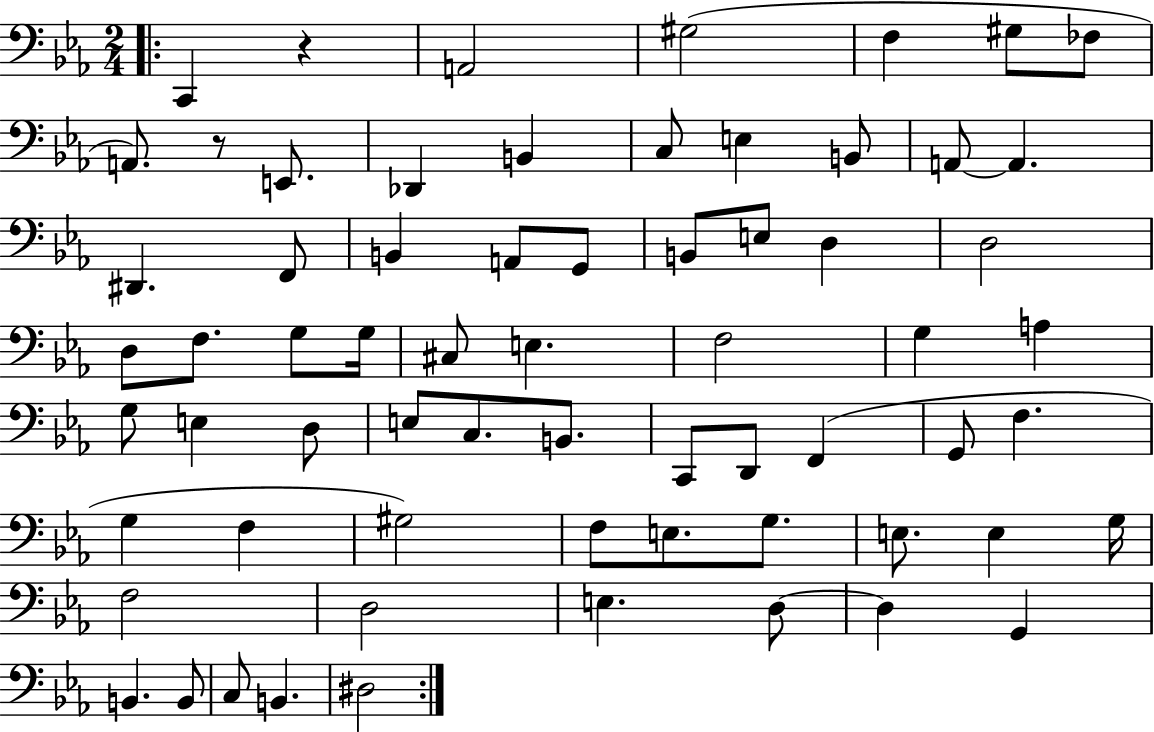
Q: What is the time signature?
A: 2/4